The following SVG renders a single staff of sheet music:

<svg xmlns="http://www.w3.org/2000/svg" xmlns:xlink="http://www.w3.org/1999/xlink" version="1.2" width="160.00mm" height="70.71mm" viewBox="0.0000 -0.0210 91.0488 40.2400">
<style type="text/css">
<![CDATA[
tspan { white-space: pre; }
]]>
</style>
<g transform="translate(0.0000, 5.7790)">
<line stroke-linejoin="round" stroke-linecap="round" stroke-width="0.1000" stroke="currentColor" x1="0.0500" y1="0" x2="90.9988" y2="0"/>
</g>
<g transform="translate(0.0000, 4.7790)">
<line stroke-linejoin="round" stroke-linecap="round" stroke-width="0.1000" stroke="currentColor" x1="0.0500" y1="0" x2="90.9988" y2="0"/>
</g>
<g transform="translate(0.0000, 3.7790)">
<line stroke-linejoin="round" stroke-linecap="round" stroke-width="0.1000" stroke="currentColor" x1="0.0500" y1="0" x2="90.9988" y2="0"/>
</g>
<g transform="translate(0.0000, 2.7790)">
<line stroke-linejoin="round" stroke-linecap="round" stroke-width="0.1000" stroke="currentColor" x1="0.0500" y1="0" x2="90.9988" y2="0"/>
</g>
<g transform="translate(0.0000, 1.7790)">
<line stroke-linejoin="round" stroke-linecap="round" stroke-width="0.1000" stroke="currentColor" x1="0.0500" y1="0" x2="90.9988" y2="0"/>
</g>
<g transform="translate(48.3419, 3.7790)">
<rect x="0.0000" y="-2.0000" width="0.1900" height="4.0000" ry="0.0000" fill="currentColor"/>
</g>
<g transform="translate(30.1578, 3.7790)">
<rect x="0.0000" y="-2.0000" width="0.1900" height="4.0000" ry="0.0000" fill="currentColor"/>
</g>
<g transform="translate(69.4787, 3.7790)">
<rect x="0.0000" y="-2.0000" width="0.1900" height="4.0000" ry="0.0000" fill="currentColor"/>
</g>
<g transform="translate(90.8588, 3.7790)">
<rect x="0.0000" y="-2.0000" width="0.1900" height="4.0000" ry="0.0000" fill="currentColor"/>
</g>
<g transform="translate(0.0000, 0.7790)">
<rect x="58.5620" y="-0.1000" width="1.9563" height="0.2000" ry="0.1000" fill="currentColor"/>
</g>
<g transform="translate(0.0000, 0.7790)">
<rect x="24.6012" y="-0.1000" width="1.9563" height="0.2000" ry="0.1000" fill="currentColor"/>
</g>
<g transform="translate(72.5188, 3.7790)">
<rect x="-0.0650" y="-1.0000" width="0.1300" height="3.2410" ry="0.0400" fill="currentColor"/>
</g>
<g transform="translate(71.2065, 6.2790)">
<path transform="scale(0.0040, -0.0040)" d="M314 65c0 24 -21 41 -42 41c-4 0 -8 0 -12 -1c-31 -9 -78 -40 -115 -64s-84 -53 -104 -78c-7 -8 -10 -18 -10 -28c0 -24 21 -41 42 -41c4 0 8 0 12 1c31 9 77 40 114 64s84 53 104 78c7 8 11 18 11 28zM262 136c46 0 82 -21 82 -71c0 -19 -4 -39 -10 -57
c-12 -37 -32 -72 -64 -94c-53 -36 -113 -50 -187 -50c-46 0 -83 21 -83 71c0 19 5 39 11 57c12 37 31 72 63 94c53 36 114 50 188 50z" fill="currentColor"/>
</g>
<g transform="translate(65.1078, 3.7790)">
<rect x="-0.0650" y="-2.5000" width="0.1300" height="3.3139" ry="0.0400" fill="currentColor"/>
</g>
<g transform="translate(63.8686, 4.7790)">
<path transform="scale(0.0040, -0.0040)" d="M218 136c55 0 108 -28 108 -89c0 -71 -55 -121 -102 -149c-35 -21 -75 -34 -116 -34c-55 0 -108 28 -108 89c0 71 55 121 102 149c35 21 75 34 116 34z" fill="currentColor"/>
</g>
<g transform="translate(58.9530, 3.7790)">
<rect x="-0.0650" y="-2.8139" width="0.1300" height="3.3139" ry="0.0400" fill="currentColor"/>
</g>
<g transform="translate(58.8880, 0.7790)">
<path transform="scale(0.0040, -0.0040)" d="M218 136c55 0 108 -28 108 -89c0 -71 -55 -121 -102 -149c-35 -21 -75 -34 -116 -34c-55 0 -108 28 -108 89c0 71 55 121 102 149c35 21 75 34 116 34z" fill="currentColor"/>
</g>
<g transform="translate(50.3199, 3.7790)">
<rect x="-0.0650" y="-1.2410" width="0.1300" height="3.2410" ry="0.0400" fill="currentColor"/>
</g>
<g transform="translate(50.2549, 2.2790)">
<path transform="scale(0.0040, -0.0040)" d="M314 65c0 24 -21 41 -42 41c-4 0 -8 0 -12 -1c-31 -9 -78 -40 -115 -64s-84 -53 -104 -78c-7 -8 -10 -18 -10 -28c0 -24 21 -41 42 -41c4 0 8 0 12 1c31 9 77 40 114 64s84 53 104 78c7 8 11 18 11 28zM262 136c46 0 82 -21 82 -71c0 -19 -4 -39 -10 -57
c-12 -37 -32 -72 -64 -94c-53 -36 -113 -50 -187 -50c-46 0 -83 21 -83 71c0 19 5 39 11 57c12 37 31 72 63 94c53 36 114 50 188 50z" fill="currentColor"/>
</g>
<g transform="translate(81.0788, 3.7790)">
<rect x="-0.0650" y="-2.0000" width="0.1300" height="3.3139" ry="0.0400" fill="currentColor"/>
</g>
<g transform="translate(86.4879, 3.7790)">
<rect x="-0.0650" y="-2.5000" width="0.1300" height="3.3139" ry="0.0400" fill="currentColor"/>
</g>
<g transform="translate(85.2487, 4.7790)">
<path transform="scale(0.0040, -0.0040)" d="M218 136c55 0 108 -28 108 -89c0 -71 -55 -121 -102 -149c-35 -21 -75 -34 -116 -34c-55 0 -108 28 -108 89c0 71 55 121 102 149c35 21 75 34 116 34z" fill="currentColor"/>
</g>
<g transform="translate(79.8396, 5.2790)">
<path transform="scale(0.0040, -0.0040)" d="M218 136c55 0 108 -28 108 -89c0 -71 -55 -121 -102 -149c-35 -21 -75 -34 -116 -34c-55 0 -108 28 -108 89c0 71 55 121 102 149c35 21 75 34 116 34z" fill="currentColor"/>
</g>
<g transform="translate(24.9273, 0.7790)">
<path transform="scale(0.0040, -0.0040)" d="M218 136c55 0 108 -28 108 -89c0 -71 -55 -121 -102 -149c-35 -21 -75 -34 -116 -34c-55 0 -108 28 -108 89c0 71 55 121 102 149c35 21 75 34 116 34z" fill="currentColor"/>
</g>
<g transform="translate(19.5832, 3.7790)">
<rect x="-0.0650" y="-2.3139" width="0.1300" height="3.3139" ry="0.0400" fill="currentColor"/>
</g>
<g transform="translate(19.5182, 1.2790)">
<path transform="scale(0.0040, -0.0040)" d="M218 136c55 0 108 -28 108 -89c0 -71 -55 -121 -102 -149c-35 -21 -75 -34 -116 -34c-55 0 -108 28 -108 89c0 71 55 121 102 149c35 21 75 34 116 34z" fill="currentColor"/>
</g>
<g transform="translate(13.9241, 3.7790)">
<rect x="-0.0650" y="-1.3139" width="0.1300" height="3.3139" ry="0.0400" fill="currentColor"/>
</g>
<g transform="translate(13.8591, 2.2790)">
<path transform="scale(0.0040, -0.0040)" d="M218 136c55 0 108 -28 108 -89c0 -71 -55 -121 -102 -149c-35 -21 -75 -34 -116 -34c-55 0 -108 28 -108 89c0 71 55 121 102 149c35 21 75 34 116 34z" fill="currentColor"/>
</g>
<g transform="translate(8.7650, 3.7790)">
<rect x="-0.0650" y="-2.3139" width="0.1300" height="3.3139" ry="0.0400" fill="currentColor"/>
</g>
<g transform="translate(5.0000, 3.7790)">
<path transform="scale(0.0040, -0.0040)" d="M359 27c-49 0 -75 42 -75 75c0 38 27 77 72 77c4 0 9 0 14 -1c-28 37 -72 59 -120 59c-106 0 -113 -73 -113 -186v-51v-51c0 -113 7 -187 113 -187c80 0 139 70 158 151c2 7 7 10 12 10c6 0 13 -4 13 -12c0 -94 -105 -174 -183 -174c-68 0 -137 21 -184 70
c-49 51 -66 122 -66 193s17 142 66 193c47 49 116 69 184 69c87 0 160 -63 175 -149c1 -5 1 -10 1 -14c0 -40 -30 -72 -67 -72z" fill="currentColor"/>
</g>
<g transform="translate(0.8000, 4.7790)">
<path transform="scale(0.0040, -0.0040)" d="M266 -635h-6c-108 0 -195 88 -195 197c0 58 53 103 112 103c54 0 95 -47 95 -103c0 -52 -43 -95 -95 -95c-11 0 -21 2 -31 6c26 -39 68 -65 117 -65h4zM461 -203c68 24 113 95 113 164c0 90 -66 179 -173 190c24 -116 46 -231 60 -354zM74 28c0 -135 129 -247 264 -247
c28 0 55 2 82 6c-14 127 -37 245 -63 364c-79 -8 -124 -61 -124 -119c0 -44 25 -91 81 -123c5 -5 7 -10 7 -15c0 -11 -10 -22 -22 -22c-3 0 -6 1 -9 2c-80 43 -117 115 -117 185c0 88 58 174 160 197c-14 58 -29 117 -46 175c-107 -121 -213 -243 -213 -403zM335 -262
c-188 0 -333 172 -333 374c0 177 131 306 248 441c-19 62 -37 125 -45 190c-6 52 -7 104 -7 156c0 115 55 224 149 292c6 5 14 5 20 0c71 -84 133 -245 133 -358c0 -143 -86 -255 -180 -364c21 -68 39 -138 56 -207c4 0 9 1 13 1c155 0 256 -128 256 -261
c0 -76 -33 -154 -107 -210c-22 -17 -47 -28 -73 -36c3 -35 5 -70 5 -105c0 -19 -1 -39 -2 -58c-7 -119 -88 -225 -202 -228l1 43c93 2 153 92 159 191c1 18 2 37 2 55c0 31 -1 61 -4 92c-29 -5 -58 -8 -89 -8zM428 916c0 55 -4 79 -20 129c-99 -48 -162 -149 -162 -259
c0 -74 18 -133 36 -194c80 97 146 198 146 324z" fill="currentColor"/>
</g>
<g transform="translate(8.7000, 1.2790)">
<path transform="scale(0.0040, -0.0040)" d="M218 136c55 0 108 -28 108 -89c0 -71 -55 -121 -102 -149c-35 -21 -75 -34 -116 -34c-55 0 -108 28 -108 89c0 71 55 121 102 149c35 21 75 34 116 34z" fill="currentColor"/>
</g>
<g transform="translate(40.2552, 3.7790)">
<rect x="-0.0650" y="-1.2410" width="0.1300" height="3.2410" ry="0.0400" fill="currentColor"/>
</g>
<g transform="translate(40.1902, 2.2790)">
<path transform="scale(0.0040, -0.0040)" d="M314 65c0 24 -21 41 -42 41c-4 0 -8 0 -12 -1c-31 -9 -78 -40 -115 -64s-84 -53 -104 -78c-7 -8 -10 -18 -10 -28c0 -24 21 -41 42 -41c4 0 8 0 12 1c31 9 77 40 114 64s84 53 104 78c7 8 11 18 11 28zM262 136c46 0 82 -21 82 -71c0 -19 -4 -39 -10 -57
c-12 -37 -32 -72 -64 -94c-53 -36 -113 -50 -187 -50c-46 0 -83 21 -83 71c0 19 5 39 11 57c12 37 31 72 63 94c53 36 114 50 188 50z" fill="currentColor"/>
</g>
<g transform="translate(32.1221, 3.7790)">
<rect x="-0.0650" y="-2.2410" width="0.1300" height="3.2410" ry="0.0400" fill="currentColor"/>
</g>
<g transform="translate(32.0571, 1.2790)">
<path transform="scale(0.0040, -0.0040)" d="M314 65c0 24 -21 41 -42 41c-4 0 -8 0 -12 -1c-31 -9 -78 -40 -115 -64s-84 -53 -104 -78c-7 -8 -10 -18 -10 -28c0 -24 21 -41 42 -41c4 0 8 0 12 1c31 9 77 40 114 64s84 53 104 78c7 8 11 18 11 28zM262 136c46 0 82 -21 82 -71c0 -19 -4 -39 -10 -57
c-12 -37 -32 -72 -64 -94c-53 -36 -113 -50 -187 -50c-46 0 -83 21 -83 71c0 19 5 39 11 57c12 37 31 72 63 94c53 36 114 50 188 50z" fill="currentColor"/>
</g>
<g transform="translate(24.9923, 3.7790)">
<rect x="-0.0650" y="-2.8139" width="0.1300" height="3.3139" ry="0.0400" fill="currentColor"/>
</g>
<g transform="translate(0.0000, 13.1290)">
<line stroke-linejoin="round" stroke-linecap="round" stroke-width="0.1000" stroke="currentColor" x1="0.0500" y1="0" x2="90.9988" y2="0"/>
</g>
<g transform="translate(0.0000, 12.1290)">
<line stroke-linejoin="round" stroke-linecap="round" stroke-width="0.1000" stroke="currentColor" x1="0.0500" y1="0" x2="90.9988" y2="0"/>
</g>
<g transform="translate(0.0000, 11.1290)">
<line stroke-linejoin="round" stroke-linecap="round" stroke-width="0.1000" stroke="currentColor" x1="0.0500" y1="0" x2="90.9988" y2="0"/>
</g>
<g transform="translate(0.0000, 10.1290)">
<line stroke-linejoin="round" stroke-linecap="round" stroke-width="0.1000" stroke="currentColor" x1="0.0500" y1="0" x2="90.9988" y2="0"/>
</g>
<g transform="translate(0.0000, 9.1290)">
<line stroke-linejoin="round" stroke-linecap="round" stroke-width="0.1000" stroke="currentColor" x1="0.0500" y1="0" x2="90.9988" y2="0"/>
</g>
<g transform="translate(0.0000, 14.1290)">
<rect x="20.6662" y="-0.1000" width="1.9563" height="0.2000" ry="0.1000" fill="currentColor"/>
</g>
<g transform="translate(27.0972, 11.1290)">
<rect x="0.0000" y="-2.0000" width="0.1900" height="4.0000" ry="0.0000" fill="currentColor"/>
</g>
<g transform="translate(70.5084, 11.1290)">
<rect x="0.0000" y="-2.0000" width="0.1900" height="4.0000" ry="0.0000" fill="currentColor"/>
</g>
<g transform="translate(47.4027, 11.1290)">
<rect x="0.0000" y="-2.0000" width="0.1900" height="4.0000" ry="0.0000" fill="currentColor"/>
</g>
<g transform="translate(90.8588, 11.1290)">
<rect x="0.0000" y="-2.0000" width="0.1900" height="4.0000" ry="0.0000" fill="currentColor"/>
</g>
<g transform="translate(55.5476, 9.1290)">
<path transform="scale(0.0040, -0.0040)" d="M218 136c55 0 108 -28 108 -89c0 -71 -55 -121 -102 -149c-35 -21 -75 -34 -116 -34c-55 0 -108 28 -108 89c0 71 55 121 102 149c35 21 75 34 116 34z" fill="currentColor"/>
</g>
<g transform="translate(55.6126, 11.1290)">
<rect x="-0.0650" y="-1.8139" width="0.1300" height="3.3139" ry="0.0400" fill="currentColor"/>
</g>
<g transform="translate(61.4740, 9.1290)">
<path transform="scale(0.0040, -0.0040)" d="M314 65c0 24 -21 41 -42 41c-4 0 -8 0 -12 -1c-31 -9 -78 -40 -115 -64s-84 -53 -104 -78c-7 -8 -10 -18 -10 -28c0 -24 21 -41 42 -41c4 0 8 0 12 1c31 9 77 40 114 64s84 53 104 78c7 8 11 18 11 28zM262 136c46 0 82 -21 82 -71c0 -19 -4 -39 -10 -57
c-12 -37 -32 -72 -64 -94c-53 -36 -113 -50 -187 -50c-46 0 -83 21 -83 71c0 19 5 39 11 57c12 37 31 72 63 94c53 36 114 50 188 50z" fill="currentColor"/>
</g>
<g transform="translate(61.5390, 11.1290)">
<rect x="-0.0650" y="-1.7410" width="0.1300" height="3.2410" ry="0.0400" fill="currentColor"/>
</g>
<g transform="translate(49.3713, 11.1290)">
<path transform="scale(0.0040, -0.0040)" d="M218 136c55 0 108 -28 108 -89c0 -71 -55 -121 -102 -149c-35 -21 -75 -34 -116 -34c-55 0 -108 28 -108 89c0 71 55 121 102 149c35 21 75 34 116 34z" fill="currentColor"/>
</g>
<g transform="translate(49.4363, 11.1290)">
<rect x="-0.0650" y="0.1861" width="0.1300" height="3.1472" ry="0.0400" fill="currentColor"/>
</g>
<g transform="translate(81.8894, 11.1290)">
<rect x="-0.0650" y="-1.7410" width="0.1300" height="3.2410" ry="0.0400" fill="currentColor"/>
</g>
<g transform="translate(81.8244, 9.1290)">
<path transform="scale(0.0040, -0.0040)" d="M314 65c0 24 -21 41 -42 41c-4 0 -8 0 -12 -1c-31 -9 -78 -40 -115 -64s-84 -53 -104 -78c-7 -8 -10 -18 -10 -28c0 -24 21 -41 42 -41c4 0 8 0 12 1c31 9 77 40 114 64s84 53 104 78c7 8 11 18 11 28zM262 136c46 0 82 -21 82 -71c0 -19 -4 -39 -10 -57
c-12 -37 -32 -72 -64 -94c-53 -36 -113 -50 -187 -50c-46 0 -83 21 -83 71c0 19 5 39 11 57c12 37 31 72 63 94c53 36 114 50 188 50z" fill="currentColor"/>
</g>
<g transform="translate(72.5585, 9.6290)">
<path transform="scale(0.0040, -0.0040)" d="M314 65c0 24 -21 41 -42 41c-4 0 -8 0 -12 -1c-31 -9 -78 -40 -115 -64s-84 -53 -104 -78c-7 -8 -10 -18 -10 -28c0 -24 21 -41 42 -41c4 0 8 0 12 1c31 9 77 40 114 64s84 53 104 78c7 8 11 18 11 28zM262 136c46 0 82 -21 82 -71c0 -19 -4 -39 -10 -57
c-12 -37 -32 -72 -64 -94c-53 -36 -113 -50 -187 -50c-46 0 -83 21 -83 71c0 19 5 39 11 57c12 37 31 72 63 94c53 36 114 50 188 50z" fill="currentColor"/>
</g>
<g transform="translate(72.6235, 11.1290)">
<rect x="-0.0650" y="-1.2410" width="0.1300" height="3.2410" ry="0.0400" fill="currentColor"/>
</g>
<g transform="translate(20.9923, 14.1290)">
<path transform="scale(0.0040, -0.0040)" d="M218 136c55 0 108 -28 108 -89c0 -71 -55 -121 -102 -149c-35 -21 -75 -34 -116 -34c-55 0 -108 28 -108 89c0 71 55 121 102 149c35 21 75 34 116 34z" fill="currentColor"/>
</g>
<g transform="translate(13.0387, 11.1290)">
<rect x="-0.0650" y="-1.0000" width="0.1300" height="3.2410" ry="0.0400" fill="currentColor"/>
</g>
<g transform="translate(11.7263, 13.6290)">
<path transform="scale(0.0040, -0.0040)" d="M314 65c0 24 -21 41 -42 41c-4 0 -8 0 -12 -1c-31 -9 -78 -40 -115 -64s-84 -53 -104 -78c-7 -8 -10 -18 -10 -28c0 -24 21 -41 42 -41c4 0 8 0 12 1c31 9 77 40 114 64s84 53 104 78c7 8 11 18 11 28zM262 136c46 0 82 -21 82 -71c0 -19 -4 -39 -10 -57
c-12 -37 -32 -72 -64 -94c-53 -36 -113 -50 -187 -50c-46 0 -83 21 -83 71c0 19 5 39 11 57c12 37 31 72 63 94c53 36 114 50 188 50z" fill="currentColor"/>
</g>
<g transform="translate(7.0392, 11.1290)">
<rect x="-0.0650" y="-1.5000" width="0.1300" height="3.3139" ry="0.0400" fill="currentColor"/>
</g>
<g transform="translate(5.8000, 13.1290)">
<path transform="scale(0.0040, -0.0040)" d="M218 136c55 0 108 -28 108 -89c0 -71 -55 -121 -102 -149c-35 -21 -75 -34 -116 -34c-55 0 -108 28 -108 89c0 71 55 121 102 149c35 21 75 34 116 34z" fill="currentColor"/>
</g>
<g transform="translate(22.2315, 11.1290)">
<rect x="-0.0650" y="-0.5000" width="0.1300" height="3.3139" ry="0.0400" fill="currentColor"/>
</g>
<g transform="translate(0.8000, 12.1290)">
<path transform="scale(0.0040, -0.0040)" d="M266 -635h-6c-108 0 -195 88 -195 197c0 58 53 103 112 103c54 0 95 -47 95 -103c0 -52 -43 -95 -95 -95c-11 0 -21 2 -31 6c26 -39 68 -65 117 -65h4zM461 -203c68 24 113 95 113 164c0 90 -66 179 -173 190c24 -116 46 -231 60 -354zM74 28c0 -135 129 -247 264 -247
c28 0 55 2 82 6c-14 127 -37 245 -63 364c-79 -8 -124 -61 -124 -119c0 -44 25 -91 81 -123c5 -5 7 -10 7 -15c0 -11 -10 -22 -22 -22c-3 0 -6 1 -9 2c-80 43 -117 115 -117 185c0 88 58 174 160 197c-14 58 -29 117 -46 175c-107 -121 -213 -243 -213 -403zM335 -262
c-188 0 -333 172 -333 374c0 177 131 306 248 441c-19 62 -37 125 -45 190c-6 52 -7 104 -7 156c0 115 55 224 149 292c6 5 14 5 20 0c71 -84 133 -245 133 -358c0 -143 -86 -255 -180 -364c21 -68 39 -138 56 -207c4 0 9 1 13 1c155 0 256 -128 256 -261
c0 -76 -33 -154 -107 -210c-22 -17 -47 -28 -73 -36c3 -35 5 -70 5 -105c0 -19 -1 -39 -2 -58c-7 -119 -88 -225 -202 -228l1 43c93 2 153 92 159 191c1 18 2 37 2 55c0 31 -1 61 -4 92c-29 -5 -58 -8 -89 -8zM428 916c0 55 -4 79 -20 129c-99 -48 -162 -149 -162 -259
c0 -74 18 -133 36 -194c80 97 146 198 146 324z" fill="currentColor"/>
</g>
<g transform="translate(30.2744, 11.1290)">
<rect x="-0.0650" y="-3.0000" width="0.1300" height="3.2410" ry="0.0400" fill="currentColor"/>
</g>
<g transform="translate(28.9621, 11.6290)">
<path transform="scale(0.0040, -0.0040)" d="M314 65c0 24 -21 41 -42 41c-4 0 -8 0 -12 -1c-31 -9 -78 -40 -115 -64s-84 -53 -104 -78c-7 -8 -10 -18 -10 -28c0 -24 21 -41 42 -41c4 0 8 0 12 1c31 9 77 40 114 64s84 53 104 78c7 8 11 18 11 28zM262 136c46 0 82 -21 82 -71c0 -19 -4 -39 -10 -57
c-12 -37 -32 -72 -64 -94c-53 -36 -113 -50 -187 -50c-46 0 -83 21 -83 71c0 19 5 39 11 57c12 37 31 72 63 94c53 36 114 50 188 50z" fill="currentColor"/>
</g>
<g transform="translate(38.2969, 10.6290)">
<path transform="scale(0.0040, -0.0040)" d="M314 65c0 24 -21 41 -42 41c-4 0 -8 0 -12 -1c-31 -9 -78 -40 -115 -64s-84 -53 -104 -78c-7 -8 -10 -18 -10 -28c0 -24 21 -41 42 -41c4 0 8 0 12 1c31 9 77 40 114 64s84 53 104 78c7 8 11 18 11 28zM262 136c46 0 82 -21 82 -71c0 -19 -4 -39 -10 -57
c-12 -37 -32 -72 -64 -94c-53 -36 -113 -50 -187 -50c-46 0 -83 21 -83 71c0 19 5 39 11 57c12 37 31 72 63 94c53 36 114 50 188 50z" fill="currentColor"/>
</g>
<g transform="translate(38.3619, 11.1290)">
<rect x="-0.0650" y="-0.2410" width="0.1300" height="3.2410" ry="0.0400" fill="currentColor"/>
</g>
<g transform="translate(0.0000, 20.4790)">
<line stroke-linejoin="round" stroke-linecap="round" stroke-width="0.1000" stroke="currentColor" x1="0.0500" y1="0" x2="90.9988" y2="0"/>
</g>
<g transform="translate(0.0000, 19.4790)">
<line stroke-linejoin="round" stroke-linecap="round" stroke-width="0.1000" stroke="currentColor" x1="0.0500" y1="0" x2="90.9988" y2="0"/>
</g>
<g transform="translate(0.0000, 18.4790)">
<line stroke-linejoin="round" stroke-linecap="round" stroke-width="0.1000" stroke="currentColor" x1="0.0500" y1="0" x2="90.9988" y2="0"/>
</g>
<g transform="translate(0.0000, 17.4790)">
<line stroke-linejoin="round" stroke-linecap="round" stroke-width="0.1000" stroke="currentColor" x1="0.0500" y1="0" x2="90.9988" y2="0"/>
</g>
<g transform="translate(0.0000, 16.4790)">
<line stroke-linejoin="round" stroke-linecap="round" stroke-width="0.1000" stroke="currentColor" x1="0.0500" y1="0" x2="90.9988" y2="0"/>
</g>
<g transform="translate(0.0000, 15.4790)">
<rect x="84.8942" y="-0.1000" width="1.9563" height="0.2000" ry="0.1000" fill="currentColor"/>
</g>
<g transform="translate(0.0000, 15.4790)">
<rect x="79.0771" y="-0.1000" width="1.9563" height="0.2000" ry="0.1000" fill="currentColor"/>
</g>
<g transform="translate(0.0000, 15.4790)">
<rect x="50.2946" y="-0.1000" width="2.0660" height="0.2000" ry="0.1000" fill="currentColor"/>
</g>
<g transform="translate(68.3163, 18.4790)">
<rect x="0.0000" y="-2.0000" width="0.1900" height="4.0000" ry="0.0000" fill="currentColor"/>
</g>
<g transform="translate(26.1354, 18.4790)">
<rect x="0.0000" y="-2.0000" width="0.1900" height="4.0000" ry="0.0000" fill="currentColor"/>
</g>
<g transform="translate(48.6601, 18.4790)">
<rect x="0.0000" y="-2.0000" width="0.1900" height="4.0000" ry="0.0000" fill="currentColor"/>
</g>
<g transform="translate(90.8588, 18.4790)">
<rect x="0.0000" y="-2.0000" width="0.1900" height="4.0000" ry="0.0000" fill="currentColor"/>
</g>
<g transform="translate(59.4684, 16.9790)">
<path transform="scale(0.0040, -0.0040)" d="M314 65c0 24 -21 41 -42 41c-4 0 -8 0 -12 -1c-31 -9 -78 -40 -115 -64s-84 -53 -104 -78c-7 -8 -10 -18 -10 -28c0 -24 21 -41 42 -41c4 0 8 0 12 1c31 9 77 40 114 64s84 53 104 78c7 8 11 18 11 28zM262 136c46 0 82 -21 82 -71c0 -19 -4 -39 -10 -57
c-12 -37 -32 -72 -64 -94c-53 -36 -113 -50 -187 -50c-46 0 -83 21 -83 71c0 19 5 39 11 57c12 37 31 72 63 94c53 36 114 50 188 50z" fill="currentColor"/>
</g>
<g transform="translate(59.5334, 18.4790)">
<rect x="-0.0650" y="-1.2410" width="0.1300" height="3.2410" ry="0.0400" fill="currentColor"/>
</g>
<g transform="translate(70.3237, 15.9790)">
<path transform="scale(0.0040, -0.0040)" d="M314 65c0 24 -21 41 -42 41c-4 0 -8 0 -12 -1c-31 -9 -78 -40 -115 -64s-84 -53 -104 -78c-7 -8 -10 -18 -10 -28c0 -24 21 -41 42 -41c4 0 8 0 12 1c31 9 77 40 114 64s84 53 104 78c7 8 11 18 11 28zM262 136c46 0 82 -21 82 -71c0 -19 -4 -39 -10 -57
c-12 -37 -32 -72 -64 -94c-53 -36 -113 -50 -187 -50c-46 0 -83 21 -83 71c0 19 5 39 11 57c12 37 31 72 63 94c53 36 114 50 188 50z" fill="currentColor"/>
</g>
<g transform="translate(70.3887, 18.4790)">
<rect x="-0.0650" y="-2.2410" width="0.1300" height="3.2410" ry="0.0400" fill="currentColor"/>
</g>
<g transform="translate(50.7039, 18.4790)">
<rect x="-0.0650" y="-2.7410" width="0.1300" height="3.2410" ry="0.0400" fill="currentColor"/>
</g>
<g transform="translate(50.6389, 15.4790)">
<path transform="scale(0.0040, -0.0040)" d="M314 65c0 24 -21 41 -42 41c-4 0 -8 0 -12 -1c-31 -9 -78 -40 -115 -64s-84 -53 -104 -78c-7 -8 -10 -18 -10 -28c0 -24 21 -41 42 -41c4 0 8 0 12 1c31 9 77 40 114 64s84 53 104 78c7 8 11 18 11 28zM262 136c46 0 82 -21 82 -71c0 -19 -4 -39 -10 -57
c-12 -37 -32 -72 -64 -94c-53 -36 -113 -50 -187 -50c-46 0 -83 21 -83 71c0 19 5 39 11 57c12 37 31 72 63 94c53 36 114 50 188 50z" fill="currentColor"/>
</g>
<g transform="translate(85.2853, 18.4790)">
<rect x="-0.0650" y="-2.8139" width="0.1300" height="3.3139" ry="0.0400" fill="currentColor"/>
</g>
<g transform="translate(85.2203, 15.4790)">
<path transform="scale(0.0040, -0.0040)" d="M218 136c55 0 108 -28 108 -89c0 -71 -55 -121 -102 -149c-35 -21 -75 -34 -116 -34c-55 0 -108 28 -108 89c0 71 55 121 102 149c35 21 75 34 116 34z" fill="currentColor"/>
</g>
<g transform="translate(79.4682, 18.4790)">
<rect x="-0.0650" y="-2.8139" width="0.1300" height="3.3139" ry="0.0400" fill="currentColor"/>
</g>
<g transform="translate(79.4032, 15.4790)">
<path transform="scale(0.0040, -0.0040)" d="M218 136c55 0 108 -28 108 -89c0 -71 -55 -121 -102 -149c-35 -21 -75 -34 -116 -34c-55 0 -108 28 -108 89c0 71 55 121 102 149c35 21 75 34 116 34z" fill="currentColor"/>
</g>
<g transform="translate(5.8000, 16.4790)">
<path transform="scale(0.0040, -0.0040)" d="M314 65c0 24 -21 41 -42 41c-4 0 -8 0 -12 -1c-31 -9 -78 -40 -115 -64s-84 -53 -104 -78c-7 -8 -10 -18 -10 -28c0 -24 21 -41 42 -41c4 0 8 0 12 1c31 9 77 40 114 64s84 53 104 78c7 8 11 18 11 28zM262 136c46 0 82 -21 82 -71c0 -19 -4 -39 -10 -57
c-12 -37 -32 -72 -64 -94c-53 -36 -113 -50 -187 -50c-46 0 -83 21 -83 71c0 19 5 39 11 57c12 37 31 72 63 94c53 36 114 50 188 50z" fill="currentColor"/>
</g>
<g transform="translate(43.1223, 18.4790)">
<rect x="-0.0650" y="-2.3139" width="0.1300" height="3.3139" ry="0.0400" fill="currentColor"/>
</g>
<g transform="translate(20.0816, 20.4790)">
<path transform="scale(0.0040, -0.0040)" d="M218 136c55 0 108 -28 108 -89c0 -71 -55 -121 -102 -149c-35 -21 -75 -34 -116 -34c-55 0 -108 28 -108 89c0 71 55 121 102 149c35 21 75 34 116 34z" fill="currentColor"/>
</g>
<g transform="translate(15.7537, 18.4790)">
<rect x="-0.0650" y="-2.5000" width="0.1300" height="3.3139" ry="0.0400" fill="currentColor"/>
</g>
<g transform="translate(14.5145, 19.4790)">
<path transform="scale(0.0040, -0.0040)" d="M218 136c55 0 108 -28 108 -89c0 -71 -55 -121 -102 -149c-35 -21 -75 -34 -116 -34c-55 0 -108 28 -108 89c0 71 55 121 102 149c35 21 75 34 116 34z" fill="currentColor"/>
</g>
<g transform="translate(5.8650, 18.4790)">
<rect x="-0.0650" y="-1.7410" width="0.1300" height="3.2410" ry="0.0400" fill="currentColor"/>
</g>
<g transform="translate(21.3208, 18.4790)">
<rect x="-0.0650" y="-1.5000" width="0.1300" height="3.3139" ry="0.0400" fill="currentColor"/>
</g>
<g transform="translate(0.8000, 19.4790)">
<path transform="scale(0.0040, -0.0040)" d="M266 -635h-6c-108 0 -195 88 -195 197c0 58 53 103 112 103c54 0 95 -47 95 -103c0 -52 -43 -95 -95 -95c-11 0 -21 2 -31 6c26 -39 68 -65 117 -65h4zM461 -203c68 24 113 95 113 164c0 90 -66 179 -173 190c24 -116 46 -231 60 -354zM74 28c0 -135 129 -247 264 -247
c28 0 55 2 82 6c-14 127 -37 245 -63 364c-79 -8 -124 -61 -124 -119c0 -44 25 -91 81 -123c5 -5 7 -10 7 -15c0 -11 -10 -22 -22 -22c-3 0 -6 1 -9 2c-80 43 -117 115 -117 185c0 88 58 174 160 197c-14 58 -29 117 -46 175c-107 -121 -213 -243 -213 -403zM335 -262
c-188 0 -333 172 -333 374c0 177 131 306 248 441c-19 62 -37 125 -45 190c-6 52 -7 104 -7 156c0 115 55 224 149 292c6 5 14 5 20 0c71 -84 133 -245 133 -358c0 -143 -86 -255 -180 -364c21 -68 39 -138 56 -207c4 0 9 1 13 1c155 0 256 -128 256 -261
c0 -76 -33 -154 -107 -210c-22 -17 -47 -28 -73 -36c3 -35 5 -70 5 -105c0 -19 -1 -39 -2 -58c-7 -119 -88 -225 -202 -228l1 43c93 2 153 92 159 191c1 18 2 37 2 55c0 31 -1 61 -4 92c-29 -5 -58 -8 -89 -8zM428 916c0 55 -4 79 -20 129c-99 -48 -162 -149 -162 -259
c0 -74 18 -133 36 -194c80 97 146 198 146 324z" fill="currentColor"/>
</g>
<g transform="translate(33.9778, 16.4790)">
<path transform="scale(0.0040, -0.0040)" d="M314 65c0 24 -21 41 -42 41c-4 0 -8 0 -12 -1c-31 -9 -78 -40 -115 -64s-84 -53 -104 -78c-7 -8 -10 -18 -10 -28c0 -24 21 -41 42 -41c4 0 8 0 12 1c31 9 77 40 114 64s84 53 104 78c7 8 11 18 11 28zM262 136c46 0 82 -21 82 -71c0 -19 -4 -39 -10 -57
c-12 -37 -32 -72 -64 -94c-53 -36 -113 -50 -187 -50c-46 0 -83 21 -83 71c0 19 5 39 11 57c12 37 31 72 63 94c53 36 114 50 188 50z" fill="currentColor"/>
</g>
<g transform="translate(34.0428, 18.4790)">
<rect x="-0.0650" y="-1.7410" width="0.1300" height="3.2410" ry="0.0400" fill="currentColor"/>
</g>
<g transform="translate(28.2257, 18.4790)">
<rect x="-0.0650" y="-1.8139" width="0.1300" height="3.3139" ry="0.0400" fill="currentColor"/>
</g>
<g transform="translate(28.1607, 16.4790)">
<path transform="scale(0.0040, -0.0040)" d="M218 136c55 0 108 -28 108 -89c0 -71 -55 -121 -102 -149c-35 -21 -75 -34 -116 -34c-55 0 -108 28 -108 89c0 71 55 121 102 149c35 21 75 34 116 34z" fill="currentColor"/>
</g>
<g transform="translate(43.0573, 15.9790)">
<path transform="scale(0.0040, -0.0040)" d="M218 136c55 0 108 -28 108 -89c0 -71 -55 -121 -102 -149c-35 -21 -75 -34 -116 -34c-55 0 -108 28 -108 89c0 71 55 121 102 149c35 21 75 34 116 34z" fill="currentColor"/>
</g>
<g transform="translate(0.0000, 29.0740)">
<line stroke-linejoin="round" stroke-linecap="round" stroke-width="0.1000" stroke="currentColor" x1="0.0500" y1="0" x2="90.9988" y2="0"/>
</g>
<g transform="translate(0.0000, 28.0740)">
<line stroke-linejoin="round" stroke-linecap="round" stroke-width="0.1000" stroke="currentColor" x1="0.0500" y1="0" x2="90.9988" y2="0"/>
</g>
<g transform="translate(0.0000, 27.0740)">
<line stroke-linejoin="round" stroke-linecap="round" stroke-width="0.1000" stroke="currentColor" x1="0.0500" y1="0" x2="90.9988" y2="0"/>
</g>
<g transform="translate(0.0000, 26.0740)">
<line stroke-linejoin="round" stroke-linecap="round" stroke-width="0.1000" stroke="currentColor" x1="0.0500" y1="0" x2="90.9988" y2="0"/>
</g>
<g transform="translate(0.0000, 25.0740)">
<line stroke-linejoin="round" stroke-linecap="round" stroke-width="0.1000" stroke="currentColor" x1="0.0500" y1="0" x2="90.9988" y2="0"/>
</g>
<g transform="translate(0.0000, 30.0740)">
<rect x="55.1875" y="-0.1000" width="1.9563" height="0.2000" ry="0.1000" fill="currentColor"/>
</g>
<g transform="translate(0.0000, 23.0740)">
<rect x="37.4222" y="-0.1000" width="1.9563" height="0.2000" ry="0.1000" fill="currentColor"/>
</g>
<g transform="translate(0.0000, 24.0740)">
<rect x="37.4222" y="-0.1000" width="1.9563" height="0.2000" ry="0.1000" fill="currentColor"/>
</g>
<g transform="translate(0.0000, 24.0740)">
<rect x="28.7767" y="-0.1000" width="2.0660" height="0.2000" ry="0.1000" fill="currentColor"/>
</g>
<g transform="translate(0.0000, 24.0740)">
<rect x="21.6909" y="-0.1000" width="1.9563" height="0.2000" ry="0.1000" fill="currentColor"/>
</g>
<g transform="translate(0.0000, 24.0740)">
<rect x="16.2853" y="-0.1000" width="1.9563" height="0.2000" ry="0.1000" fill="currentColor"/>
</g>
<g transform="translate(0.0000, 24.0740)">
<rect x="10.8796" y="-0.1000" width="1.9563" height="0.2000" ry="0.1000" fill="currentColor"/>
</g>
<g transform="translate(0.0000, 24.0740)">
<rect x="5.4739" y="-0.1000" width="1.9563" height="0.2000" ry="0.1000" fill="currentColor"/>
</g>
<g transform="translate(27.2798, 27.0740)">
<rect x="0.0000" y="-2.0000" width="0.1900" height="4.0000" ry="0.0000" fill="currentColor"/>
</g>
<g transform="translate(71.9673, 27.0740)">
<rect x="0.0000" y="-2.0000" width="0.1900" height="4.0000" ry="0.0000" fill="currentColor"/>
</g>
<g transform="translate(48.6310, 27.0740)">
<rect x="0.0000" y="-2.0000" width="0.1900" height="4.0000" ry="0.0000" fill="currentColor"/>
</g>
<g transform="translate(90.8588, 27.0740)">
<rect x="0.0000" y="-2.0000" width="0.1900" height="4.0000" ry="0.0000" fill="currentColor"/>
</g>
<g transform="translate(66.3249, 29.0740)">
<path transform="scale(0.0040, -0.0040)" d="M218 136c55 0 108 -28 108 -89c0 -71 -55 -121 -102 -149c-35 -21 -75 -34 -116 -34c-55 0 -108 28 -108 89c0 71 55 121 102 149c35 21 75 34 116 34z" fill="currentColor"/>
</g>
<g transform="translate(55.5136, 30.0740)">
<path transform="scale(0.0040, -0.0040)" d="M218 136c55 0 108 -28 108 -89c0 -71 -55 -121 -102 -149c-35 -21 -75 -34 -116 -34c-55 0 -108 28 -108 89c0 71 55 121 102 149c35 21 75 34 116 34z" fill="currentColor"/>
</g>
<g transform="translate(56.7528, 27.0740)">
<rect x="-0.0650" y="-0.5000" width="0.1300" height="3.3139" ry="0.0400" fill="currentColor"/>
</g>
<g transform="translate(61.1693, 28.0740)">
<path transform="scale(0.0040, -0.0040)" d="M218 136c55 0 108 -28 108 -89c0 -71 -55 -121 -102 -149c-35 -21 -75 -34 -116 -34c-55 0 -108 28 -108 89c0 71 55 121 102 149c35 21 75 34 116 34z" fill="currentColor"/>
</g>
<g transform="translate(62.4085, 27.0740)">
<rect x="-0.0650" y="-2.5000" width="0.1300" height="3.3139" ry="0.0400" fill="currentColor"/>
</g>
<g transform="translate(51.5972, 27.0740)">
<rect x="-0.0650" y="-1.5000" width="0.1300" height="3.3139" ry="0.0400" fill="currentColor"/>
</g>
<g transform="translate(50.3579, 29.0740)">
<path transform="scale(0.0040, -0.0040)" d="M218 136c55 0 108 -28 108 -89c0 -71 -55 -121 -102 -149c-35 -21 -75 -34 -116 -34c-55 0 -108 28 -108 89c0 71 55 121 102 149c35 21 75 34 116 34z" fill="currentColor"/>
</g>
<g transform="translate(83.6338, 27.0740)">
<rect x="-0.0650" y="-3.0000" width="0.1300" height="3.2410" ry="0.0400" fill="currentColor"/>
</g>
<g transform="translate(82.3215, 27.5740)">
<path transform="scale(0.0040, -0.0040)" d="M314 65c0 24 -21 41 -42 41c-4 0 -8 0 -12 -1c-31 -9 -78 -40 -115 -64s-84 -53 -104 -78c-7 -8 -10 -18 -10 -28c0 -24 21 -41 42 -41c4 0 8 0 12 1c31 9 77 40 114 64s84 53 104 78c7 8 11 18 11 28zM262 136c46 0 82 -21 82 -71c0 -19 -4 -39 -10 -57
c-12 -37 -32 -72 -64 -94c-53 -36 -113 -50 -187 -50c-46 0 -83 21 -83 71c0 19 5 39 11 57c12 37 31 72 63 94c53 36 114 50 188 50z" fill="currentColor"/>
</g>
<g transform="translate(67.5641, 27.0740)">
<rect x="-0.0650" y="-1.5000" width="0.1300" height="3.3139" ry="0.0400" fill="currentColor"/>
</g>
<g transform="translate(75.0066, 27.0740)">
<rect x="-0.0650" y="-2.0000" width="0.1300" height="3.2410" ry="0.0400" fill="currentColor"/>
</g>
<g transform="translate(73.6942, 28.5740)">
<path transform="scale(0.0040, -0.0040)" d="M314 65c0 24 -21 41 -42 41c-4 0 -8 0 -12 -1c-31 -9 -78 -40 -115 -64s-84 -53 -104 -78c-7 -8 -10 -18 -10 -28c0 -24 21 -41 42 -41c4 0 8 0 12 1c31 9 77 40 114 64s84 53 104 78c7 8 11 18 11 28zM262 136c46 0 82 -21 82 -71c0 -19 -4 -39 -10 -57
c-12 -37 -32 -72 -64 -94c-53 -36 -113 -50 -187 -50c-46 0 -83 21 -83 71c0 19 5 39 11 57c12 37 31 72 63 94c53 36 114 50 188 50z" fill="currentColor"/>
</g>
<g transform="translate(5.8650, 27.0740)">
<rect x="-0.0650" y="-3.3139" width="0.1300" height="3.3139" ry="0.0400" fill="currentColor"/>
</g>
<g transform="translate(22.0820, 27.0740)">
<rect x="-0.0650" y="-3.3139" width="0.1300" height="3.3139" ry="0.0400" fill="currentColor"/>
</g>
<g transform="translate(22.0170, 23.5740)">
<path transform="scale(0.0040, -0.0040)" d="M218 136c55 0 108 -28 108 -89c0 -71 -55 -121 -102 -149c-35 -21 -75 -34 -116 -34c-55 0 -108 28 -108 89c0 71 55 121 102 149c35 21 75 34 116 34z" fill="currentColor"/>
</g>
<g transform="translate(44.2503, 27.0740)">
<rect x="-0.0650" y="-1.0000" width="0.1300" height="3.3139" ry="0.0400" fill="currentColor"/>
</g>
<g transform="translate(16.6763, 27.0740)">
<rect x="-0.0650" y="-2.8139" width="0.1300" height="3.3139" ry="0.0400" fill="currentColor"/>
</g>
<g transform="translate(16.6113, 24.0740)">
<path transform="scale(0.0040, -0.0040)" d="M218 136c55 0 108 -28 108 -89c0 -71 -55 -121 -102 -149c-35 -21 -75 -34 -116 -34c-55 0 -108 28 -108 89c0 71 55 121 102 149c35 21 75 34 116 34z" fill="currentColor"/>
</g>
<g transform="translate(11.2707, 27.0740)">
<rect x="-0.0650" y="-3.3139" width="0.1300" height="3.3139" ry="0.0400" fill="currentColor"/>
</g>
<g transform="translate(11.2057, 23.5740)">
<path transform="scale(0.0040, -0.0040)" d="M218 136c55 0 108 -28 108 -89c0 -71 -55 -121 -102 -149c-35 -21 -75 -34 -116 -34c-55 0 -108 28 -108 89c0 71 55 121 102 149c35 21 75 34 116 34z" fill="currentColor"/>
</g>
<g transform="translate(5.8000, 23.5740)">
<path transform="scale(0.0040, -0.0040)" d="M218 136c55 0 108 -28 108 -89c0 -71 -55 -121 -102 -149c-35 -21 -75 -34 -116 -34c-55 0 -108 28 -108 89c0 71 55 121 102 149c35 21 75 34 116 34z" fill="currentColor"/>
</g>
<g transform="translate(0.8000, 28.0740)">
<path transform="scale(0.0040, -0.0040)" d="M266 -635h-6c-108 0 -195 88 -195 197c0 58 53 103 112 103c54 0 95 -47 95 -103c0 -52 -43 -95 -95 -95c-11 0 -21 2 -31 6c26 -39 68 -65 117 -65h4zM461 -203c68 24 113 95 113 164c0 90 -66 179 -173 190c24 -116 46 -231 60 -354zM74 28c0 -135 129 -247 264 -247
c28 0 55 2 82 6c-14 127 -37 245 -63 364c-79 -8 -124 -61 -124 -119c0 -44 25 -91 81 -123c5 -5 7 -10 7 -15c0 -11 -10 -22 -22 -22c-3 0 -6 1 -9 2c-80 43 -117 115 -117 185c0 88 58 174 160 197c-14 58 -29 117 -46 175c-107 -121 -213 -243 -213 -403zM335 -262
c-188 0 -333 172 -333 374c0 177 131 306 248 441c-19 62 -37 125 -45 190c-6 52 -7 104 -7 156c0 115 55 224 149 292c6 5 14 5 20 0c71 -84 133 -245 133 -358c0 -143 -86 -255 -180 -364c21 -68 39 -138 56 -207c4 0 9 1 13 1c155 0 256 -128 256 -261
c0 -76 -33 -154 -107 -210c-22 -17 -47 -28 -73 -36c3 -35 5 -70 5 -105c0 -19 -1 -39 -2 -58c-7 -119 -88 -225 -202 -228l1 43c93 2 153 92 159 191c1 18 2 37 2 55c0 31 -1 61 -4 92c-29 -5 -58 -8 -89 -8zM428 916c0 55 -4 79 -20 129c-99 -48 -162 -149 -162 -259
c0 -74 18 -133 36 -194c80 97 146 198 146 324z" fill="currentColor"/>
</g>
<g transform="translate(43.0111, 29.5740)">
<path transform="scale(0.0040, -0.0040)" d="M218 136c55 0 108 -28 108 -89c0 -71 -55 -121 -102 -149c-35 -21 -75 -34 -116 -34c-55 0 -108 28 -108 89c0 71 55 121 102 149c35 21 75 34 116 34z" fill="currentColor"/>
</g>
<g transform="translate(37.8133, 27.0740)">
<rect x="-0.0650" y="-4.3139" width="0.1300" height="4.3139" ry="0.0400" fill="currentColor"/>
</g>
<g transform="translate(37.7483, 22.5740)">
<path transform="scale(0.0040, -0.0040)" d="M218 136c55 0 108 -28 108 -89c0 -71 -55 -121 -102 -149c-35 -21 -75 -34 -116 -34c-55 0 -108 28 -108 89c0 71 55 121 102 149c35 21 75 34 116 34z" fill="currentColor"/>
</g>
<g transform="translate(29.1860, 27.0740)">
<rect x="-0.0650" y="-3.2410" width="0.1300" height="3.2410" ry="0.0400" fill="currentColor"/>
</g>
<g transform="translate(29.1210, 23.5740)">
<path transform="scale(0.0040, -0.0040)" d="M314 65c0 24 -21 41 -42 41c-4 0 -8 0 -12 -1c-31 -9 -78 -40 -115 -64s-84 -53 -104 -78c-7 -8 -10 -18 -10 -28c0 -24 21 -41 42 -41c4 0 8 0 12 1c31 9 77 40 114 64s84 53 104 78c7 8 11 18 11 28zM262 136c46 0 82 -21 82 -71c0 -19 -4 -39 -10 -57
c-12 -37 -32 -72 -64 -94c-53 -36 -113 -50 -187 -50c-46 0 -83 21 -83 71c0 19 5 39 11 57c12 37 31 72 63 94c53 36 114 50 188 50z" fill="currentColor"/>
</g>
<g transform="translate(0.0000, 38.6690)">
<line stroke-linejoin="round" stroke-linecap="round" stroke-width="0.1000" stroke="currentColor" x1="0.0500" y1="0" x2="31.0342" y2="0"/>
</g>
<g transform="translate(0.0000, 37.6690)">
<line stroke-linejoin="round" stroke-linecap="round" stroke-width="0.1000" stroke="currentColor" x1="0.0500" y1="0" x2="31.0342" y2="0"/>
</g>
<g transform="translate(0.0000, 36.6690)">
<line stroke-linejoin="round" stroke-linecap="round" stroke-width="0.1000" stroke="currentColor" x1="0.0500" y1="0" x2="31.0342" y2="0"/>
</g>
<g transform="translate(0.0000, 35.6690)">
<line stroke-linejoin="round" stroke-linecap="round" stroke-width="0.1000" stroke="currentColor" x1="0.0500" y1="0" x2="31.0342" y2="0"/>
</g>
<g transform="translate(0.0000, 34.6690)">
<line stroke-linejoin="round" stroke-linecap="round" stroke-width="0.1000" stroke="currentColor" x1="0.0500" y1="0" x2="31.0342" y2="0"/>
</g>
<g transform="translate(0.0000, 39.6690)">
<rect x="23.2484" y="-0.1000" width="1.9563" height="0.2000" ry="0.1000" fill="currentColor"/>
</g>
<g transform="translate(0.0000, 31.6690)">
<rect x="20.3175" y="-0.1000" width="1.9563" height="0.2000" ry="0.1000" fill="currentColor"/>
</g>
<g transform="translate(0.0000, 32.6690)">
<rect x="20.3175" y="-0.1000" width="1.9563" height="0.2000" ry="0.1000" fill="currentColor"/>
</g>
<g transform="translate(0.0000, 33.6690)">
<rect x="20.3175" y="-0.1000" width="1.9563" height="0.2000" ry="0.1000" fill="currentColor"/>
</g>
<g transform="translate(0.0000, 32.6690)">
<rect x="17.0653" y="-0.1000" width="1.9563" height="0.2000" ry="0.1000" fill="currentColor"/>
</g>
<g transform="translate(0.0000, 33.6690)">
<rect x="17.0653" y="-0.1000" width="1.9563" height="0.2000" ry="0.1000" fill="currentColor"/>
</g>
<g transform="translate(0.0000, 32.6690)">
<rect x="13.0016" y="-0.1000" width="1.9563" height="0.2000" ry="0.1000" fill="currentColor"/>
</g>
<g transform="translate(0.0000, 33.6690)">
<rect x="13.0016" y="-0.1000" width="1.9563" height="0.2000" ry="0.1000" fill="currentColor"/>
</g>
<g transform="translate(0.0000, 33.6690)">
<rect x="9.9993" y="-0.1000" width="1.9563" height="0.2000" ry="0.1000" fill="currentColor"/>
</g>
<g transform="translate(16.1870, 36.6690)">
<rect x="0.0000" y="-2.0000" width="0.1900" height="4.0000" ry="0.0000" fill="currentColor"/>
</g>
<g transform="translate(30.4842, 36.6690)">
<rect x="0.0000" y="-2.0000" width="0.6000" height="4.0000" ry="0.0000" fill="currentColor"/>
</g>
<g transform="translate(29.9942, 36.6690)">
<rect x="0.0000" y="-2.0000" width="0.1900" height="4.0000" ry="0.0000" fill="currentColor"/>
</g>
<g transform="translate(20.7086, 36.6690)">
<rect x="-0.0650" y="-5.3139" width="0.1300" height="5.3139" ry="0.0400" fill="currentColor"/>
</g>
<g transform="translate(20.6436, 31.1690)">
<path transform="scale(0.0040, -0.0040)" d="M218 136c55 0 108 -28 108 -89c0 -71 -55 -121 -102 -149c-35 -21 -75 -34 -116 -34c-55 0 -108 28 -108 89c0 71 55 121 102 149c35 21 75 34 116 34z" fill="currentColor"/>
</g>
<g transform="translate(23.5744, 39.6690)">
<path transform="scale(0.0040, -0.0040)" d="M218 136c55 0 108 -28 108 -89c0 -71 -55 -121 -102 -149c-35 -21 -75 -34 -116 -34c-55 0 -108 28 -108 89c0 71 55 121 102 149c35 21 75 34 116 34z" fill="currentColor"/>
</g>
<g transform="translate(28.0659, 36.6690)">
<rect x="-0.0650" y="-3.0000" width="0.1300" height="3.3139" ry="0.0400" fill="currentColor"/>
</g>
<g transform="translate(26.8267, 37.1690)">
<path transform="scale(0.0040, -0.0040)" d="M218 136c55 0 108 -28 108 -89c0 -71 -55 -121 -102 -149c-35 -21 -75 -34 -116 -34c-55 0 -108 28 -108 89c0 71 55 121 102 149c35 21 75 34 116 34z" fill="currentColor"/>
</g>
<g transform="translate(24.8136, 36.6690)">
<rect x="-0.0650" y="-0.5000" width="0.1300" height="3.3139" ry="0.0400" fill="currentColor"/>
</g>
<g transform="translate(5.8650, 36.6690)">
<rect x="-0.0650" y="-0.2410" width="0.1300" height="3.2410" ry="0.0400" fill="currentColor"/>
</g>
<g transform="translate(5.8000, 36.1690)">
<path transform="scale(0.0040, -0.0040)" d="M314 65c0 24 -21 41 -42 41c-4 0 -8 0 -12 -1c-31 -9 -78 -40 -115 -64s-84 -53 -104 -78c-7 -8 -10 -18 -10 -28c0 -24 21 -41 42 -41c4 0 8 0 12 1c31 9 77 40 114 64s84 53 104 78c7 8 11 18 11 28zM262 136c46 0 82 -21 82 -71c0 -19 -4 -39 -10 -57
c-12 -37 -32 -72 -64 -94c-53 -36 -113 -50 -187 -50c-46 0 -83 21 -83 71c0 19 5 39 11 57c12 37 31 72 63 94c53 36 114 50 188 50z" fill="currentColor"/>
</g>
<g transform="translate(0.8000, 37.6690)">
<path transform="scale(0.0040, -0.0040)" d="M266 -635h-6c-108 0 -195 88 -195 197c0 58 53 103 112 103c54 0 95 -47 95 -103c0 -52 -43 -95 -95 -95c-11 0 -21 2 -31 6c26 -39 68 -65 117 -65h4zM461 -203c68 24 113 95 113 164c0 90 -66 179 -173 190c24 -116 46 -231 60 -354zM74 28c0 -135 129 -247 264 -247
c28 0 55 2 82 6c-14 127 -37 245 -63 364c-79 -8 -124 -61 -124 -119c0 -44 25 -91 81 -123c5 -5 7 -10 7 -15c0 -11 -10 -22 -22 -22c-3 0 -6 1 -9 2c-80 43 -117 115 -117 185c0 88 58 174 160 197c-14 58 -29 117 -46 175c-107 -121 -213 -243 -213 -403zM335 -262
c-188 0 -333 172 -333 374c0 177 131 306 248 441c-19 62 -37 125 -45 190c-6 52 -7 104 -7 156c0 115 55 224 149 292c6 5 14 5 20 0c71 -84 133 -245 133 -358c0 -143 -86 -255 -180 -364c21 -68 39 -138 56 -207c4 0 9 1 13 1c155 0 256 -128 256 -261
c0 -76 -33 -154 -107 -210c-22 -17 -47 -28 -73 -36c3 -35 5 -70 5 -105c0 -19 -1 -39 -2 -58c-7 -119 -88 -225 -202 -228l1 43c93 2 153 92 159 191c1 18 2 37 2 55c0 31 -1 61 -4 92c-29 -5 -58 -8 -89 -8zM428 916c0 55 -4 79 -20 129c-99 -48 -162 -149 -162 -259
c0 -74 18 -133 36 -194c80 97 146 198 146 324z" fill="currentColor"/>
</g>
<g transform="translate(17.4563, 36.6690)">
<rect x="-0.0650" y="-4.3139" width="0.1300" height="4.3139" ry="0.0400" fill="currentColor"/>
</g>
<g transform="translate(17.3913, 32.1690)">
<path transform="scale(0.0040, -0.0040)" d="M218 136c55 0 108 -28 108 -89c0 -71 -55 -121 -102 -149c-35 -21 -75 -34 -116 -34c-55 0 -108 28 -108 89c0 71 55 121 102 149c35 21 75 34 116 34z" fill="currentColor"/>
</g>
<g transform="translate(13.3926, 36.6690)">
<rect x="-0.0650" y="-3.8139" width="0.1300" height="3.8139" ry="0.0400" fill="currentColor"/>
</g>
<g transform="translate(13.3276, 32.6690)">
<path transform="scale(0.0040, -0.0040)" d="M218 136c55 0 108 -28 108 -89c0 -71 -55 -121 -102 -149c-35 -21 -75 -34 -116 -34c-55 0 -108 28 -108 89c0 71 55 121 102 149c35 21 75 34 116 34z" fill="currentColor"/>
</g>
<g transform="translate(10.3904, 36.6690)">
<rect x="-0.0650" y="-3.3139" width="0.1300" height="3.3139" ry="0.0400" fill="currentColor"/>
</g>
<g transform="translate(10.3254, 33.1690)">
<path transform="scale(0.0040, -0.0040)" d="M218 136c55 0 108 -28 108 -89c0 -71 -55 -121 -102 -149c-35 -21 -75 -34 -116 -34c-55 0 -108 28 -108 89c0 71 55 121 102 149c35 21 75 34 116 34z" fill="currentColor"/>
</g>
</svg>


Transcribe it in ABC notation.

X:1
T:
M:C
L:1/8
K:C
g2 e2 g2 a2 | g4 e4 | e4 a2 G2 | D4 F2 G2 |
E2 D4 C2 | A4 c4 | B2 f2 f4 | e4 f4 |
f4 G2 E2 | f2 f4 g2 | a4 e4 | g4 a2 a2 |
b2 b2 a2 b2 | b4 d'2 D2 | E2 C2 G2 E2 | F4 A4 |
c4 b2 c'2 | d'2 f'2 C2 A2 |]